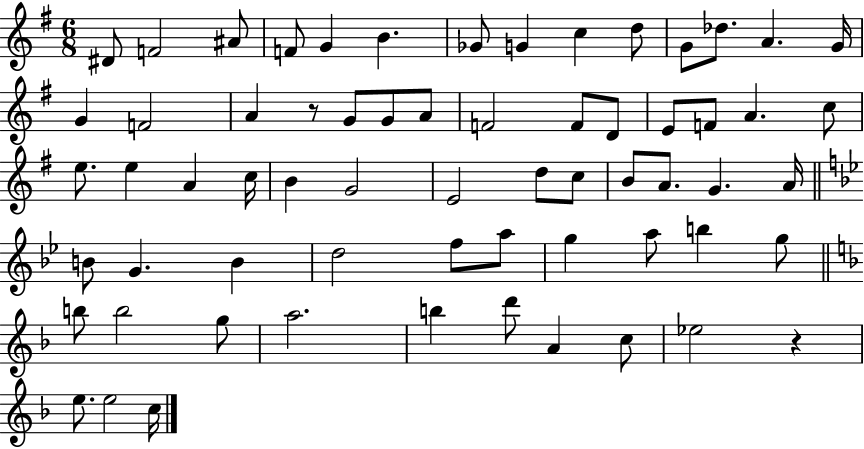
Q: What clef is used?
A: treble